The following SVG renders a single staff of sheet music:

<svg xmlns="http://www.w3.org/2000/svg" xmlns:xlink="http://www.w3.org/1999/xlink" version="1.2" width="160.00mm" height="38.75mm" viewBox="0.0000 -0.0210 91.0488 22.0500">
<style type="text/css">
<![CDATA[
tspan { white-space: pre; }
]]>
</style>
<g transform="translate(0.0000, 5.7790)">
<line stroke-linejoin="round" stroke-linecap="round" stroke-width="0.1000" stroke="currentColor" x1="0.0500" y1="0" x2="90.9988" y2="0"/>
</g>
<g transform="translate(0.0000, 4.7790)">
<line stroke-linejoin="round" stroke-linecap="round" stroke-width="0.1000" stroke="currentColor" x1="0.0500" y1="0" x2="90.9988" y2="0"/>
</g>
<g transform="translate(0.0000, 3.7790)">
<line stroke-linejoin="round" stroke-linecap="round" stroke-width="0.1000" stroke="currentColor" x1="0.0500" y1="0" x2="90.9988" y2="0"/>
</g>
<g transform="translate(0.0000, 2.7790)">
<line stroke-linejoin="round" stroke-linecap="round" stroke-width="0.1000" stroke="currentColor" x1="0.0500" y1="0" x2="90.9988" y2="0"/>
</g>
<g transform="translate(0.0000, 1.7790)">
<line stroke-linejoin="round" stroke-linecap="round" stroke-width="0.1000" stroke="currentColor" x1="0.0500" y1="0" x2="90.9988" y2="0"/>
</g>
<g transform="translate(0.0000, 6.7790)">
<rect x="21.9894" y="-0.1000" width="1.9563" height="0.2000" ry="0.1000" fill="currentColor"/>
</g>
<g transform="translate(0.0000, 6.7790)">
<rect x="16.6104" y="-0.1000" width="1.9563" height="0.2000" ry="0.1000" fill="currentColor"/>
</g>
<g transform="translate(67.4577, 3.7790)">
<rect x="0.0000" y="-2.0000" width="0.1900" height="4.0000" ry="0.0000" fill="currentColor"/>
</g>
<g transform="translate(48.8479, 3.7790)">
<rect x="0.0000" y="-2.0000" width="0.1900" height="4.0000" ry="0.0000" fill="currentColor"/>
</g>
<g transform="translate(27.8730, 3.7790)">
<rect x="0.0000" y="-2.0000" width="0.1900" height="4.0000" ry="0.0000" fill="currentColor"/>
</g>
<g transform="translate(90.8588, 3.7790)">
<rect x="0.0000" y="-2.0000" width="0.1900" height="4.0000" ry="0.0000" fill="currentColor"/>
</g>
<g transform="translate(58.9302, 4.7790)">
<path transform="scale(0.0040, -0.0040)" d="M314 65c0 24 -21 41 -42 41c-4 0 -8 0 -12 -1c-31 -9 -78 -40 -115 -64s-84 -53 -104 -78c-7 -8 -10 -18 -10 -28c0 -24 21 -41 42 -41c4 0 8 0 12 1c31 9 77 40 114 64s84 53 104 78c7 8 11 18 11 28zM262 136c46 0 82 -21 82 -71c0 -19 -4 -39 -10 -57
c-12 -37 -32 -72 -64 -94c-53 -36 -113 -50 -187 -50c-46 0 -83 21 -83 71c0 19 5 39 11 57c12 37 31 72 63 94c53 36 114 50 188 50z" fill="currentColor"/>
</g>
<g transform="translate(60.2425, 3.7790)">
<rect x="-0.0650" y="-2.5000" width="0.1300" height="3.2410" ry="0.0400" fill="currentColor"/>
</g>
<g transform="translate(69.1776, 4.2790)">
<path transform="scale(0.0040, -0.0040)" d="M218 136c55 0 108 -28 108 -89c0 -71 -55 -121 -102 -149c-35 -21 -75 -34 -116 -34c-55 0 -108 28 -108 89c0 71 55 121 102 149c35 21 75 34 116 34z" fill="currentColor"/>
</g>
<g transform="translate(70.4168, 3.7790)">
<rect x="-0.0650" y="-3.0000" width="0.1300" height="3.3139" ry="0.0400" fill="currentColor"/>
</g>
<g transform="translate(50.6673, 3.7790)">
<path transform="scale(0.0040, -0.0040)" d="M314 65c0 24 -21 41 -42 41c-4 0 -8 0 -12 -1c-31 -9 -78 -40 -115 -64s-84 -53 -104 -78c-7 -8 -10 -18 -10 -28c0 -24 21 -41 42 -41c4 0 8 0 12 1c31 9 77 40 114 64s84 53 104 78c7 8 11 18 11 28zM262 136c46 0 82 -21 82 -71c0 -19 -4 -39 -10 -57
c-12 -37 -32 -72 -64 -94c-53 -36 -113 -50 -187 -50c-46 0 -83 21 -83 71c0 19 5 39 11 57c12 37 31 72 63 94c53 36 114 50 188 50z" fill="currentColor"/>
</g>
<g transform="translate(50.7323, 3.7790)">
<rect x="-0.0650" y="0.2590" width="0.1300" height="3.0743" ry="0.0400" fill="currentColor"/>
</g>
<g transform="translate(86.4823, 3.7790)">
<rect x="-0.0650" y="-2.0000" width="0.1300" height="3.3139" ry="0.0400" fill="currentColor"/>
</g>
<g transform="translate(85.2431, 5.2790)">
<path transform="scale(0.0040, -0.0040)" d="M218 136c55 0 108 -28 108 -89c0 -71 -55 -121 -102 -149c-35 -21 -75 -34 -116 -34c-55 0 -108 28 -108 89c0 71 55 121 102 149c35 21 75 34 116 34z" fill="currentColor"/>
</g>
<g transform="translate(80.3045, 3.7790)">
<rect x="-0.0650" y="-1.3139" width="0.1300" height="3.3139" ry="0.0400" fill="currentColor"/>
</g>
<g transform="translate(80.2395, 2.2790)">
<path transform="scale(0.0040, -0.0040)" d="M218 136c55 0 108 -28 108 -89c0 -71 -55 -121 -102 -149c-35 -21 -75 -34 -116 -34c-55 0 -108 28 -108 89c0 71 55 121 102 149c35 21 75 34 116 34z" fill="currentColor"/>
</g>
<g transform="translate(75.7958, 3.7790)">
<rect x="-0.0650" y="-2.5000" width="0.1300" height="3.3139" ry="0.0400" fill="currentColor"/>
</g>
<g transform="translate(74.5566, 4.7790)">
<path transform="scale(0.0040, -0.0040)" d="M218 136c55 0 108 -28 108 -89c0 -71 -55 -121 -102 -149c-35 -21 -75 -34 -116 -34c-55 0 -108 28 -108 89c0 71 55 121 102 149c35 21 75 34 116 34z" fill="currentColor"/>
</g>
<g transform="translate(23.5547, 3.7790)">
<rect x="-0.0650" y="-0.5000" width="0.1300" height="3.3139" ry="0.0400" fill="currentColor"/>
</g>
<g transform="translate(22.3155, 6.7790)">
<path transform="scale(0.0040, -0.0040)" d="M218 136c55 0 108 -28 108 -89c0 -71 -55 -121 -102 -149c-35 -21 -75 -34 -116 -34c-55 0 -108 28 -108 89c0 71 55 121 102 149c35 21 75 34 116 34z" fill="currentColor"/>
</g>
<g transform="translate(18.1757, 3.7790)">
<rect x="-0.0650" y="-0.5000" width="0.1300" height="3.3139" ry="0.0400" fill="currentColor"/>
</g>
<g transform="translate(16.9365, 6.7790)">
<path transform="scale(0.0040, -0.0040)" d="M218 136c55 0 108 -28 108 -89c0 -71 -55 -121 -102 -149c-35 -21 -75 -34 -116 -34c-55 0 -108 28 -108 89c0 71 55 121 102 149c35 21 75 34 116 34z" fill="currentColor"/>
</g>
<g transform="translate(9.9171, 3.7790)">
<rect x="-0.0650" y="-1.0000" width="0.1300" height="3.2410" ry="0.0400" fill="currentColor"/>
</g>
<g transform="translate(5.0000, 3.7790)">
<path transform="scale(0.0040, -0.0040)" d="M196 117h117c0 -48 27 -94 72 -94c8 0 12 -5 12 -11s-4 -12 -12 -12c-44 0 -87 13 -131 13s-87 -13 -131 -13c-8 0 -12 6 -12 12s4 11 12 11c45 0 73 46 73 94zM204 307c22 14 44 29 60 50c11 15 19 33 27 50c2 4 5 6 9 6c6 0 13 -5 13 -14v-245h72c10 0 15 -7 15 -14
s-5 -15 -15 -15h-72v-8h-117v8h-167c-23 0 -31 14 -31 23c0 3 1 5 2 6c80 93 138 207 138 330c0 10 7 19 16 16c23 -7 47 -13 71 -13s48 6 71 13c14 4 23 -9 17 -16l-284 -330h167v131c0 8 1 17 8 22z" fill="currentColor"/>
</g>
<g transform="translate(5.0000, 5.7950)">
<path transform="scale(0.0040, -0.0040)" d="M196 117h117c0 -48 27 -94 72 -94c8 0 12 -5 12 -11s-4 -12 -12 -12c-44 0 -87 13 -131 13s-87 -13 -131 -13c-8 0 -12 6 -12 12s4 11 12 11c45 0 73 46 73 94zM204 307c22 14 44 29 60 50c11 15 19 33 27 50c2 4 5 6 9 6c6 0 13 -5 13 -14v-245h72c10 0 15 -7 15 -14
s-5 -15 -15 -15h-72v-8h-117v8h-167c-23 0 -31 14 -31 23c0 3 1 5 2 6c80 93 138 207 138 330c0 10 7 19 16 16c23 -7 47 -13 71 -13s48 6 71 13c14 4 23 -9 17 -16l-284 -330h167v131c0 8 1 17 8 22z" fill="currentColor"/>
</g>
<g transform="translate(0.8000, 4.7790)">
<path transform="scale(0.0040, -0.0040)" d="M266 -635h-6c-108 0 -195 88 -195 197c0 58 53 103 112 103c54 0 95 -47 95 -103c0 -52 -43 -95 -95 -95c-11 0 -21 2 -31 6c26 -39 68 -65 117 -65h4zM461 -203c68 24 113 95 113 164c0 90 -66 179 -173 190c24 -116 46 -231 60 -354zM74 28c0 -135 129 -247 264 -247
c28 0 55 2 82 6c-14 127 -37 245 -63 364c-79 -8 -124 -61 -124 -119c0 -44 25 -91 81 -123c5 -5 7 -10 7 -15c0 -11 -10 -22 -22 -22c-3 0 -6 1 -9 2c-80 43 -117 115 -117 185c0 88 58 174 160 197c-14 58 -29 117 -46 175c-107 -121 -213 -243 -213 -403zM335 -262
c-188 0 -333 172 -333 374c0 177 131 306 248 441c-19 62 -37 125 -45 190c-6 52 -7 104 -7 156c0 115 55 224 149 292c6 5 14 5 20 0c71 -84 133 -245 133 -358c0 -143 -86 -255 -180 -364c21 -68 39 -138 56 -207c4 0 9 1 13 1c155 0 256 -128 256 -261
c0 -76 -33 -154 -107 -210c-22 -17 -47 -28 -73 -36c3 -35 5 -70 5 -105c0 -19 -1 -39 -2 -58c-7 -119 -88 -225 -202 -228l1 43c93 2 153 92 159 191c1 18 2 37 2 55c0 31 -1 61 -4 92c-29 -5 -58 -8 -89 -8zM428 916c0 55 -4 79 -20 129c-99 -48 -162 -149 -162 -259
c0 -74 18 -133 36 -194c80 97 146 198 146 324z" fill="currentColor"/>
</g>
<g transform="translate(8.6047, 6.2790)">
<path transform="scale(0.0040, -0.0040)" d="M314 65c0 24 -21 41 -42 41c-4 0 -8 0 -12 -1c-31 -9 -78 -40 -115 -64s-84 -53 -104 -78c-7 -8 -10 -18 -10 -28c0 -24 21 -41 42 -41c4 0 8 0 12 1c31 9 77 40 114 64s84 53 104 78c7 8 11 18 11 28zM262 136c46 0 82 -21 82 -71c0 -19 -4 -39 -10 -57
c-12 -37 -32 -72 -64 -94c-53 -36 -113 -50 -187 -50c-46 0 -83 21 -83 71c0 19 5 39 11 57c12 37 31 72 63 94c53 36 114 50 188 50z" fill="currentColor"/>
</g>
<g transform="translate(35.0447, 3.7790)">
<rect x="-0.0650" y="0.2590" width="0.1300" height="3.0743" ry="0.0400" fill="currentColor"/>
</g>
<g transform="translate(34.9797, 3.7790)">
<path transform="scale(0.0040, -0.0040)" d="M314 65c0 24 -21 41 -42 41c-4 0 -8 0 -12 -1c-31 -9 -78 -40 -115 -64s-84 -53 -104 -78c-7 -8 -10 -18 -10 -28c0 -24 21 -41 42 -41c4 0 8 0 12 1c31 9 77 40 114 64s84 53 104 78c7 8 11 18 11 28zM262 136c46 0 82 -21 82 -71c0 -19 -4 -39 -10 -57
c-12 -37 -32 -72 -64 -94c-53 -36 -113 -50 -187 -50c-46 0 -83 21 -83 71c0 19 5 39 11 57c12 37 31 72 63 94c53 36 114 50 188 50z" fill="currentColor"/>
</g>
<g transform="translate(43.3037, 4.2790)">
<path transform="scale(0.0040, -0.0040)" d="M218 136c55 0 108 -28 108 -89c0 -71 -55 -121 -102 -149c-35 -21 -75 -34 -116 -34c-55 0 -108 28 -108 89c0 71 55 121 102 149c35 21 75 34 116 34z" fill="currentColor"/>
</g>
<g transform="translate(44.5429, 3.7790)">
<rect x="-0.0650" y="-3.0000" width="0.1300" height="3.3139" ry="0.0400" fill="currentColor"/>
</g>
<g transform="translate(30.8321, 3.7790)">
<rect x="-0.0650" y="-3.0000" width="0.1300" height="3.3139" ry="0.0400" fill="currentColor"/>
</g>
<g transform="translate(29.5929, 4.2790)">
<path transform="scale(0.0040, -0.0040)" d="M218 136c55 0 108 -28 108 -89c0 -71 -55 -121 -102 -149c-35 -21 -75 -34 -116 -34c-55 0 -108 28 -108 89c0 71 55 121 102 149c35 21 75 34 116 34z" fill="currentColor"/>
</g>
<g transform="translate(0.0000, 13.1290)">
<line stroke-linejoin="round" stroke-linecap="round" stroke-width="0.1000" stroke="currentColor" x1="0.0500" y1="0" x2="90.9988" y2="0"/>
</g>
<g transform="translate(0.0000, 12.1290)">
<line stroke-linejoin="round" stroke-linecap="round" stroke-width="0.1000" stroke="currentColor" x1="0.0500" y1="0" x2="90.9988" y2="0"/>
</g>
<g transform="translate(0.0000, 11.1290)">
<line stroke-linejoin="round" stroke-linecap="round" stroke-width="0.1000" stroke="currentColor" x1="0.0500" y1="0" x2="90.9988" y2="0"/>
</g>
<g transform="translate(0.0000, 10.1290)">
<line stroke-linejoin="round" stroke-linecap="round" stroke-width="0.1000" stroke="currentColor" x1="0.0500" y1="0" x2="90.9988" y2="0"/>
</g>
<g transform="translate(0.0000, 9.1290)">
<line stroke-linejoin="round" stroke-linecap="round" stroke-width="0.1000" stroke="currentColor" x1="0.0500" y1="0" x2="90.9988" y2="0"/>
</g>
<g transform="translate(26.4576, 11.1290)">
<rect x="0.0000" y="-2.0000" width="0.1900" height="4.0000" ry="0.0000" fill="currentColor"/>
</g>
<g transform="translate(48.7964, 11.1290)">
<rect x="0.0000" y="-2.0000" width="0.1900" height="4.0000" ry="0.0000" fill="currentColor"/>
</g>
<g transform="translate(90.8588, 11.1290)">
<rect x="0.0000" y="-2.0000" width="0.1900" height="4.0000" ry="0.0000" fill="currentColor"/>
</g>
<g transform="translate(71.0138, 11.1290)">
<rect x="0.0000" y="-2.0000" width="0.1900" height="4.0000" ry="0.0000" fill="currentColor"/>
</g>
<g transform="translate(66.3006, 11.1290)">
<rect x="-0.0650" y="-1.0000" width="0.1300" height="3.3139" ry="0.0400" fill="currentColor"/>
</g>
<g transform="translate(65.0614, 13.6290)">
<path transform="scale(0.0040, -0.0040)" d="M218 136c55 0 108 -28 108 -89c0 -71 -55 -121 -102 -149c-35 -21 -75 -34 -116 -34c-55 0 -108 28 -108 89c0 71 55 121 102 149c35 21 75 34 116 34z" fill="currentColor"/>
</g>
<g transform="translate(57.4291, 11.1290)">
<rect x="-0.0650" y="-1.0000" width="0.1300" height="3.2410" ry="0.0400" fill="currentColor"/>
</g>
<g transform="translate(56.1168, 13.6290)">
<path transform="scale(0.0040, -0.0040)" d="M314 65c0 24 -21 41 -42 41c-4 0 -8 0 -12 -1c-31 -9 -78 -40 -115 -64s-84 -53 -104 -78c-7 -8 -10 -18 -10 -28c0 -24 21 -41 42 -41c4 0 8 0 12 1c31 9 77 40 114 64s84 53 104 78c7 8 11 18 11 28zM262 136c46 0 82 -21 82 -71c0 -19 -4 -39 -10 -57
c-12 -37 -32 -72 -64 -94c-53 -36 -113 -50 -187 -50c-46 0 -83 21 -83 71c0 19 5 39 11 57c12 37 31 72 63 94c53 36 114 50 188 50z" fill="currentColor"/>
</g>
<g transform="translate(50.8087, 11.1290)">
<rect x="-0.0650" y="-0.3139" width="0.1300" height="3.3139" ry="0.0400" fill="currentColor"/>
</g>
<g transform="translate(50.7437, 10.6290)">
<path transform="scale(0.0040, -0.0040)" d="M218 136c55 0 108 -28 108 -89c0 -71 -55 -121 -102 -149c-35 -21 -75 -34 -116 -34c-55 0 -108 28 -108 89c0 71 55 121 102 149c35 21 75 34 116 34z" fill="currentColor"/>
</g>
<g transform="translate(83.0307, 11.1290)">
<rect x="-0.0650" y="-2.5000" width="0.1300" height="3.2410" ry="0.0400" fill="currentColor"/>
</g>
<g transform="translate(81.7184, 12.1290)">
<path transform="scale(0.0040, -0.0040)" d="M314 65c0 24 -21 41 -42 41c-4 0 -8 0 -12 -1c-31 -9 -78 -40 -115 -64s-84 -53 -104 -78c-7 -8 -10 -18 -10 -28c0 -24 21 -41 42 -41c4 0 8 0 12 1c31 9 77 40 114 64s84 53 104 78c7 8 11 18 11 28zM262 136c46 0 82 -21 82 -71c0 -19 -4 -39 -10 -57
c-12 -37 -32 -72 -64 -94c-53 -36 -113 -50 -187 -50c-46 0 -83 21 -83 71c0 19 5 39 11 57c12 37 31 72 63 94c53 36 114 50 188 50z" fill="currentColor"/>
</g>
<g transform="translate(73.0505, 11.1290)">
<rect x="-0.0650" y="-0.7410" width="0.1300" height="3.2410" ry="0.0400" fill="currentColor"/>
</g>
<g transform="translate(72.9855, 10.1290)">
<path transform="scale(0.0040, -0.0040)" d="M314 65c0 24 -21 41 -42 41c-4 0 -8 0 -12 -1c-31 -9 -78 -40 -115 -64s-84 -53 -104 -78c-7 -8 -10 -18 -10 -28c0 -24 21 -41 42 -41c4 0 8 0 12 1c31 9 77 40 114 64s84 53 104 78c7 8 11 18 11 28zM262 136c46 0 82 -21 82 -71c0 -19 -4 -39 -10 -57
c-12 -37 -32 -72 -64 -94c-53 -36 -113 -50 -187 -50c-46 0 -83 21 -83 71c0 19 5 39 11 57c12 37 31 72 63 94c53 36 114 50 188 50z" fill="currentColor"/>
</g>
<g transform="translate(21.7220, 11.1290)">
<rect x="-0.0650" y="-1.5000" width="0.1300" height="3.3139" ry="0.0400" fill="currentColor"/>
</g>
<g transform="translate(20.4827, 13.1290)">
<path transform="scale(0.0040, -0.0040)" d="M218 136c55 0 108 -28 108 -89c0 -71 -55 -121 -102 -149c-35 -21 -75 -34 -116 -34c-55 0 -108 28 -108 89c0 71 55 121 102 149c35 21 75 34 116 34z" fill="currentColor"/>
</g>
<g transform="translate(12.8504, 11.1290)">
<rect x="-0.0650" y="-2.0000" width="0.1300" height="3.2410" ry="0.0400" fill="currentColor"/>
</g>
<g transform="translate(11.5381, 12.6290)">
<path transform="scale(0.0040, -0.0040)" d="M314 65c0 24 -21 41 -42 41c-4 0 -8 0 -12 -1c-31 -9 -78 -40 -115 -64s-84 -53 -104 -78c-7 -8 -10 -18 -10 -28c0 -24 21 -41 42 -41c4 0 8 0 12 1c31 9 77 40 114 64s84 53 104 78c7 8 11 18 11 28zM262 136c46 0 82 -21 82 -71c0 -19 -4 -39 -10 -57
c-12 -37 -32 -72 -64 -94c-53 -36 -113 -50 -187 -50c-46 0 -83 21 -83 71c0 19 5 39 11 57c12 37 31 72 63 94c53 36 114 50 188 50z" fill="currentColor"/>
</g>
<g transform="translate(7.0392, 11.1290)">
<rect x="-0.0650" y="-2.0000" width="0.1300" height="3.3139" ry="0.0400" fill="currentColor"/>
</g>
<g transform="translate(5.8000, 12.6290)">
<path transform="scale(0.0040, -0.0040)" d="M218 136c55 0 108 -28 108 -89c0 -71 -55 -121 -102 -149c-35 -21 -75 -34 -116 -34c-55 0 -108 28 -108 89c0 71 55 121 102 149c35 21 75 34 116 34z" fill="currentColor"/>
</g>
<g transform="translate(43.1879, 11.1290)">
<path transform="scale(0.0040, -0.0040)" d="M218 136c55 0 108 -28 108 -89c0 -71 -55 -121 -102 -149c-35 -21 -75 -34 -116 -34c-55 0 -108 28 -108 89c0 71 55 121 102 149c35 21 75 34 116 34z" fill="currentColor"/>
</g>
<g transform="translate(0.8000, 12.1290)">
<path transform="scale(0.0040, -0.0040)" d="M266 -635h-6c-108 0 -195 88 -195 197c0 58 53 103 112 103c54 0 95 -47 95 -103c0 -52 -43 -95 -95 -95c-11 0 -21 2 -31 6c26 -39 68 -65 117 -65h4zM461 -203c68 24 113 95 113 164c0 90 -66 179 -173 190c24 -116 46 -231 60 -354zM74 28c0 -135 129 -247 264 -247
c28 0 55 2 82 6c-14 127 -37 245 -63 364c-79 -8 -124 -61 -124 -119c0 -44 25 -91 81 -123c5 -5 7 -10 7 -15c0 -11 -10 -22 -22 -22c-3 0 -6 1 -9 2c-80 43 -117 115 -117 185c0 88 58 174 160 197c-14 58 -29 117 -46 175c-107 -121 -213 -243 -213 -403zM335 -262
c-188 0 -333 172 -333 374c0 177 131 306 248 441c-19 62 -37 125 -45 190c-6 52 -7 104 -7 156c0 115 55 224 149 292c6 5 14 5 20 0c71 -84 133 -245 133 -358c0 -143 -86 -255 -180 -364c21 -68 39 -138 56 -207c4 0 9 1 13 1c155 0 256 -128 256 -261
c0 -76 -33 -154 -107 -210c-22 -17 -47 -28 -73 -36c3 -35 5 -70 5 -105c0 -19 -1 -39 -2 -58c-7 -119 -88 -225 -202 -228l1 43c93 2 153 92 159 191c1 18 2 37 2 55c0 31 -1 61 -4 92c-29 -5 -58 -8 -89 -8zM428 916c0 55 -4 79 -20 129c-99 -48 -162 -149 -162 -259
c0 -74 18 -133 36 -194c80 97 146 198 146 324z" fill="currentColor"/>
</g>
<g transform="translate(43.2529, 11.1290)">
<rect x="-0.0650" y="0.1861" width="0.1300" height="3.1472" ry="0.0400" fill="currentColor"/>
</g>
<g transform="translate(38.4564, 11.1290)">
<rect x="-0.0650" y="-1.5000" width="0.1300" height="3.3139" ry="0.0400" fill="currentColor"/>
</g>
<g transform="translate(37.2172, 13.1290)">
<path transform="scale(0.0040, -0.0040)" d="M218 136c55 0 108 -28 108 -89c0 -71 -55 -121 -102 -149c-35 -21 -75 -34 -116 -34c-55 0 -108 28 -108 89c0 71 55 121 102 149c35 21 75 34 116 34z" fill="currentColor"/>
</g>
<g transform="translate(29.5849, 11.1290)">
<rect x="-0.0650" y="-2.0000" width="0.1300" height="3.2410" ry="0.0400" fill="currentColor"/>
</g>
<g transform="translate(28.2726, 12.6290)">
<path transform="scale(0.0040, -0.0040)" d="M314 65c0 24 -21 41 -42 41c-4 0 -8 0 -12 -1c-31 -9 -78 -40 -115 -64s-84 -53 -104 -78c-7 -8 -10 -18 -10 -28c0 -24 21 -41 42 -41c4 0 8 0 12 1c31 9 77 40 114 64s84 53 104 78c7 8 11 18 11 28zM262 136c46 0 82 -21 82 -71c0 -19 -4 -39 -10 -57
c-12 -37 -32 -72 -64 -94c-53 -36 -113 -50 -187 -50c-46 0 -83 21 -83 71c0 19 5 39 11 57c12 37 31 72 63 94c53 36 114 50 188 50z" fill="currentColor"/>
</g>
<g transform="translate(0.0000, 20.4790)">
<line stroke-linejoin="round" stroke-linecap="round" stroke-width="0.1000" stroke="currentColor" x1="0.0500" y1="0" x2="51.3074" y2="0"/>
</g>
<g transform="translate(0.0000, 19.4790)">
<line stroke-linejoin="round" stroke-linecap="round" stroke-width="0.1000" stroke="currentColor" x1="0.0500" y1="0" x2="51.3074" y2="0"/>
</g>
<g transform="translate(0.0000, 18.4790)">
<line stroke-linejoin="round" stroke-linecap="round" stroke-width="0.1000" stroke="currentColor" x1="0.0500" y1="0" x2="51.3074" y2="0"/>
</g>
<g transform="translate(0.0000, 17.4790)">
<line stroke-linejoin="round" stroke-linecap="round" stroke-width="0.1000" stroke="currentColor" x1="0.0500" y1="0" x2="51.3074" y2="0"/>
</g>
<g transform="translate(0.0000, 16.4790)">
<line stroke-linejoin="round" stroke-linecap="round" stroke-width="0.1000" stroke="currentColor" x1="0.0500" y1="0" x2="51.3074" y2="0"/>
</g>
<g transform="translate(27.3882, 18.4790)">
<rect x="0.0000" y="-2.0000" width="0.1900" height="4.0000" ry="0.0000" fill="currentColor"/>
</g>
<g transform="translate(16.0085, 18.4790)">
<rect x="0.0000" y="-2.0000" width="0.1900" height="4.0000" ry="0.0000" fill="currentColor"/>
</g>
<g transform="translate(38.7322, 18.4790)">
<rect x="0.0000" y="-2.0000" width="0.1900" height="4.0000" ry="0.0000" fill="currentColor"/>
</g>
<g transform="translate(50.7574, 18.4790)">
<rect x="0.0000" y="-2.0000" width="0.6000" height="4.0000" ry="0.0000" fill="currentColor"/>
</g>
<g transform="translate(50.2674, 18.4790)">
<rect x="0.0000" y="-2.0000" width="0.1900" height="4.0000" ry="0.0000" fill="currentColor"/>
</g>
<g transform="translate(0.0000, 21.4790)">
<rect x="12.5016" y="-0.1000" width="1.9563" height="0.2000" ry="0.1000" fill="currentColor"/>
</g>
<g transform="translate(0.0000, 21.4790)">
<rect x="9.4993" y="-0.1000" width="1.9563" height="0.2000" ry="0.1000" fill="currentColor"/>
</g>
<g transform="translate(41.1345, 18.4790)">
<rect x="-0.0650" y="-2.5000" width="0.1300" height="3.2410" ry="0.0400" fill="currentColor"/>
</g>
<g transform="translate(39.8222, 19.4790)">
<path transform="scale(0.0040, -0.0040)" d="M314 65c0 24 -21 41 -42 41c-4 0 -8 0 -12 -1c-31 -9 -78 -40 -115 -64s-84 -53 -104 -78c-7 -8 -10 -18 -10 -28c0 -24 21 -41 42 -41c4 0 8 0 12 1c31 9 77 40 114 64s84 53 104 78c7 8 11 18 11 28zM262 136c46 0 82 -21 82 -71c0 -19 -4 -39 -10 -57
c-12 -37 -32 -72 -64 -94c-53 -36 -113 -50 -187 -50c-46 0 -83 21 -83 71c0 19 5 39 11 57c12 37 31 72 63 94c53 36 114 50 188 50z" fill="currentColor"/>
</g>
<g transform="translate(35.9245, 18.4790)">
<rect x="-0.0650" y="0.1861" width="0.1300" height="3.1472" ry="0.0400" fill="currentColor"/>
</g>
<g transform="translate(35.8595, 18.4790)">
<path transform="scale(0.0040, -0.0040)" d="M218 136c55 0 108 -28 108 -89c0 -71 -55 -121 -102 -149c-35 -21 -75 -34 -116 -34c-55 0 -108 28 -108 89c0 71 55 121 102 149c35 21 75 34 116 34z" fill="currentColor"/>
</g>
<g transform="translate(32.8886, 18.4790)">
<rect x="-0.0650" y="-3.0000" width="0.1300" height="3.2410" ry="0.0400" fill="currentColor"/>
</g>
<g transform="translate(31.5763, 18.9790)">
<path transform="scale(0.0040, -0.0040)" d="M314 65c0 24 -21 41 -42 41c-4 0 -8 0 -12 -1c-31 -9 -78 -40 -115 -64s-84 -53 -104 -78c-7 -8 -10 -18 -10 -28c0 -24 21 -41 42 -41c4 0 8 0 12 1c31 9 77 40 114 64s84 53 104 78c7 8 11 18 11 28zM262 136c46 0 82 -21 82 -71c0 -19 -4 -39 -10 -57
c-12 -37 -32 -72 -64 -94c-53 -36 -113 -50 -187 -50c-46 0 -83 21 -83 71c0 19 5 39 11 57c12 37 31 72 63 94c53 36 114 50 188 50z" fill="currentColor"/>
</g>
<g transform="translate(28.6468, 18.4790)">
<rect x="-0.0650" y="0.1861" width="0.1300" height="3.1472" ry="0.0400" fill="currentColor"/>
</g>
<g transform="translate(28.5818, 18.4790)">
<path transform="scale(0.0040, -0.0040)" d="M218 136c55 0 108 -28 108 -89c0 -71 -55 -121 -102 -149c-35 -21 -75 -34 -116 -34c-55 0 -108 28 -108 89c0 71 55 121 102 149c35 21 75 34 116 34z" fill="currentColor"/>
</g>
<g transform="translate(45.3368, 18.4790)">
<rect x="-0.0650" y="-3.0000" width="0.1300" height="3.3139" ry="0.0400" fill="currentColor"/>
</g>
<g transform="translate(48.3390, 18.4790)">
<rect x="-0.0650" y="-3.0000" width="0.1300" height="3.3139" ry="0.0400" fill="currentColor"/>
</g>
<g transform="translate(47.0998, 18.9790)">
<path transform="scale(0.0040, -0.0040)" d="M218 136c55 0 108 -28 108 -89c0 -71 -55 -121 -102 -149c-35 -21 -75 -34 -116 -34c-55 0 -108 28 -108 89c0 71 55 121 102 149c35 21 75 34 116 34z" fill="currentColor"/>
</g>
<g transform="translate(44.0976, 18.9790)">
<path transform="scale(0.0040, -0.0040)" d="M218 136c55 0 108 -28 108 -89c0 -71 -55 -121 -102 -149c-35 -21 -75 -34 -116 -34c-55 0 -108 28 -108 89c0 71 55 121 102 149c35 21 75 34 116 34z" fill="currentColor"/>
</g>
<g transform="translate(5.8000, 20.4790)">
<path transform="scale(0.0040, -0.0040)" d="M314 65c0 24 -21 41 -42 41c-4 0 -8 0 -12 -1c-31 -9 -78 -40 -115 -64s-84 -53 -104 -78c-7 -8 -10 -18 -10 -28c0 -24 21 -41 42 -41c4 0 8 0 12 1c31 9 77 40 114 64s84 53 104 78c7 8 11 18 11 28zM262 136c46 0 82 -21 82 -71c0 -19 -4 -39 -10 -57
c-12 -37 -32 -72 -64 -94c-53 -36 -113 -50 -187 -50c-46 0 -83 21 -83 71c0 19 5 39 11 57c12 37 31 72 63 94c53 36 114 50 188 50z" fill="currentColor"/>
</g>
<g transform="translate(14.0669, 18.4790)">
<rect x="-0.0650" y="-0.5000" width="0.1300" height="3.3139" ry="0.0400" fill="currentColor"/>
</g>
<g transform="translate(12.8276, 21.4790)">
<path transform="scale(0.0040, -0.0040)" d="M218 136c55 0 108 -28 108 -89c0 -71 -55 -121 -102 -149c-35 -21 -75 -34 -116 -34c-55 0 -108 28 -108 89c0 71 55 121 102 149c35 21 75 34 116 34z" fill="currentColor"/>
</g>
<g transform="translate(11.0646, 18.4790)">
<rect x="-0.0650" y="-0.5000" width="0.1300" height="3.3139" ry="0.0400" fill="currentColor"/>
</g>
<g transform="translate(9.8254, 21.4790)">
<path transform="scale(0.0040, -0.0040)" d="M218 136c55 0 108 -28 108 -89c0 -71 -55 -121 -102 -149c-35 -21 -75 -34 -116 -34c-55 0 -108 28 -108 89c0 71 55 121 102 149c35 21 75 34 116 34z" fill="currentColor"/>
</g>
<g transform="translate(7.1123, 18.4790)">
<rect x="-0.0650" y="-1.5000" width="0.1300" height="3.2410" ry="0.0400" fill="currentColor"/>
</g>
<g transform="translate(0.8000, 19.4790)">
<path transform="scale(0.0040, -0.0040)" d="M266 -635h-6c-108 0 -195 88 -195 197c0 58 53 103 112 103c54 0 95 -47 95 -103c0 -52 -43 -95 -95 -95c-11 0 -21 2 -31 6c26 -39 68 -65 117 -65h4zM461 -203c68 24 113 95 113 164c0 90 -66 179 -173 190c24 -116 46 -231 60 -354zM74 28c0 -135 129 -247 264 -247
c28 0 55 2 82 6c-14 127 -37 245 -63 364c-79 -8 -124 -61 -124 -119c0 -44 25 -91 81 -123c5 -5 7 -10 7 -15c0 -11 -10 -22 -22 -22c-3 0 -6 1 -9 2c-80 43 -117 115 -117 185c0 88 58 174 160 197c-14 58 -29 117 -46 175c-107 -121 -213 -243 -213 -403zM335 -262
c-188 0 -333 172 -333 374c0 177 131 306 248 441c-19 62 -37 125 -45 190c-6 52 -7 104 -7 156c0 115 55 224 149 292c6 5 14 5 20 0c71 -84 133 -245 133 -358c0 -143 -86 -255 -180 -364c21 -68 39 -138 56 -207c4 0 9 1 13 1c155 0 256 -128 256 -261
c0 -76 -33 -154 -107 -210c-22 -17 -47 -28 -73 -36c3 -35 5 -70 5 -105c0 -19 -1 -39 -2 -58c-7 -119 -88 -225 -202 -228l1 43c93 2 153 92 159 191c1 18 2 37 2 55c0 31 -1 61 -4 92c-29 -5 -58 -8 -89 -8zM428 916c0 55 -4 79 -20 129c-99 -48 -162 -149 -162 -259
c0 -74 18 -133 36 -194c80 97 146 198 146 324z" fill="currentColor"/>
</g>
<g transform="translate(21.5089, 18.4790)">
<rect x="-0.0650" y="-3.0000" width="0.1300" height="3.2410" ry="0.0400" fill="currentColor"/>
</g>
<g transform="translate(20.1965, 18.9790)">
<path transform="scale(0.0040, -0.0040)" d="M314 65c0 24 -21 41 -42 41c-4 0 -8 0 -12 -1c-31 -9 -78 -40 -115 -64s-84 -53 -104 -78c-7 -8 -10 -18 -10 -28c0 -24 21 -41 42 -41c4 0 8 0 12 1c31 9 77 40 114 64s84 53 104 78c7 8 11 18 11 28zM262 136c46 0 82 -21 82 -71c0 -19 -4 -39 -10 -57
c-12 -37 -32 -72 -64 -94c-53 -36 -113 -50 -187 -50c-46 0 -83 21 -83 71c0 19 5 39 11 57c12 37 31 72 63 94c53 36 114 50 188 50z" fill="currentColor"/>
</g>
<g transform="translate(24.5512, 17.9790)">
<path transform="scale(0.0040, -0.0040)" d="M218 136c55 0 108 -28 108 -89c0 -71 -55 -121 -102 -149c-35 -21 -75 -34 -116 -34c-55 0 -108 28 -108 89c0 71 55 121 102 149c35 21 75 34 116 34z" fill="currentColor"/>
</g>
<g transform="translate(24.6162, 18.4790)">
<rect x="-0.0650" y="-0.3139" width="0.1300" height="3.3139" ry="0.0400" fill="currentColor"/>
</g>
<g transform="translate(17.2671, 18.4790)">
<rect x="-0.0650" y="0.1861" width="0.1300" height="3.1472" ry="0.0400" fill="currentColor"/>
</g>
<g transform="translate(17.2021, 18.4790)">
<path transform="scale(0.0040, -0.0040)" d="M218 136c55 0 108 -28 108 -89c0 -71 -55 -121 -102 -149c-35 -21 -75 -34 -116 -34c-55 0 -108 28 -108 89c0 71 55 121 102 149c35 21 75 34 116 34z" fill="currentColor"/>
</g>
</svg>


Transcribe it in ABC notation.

X:1
T:
M:4/4
L:1/8
K:C
D4 C2 C2 | A2 B4 A2 | B4 G4 | A2 G2 e2 F2 |
F2 F4 E2 | F4 E2 B2 | c2 D4 D2 | d4 G4 |
E4 C2 C2 | B2 A4 c2 | B2 A4 B2 | G4 A2 A2 |]